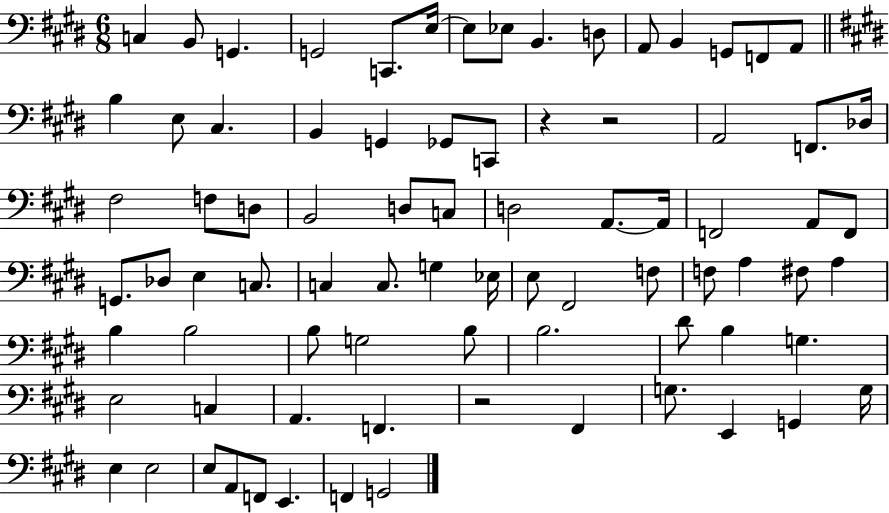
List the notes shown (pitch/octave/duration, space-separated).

C3/q B2/e G2/q. G2/h C2/e. E3/s E3/e Eb3/e B2/q. D3/e A2/e B2/q G2/e F2/e A2/e B3/q E3/e C#3/q. B2/q G2/q Gb2/e C2/e R/q R/h A2/h F2/e. Db3/s F#3/h F3/e D3/e B2/h D3/e C3/e D3/h A2/e. A2/s F2/h A2/e F2/e G2/e. Db3/e E3/q C3/e. C3/q C3/e. G3/q Eb3/s E3/e F#2/h F3/e F3/e A3/q F#3/e A3/q B3/q B3/h B3/e G3/h B3/e B3/h. D#4/e B3/q G3/q. E3/h C3/q A2/q. F2/q. R/h F#2/q G3/e. E2/q G2/q G3/s E3/q E3/h E3/e A2/e F2/e E2/q. F2/q G2/h